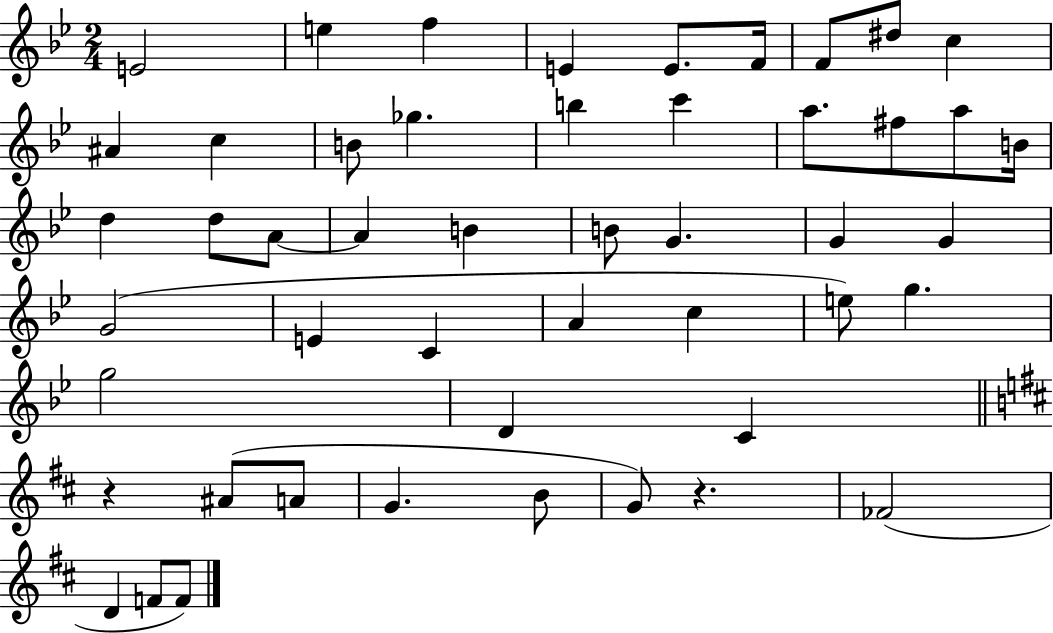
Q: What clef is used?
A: treble